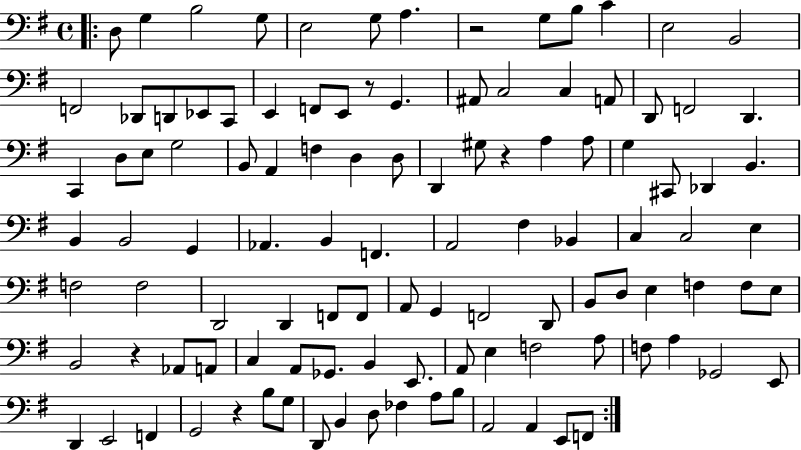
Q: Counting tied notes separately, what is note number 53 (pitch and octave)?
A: F#3